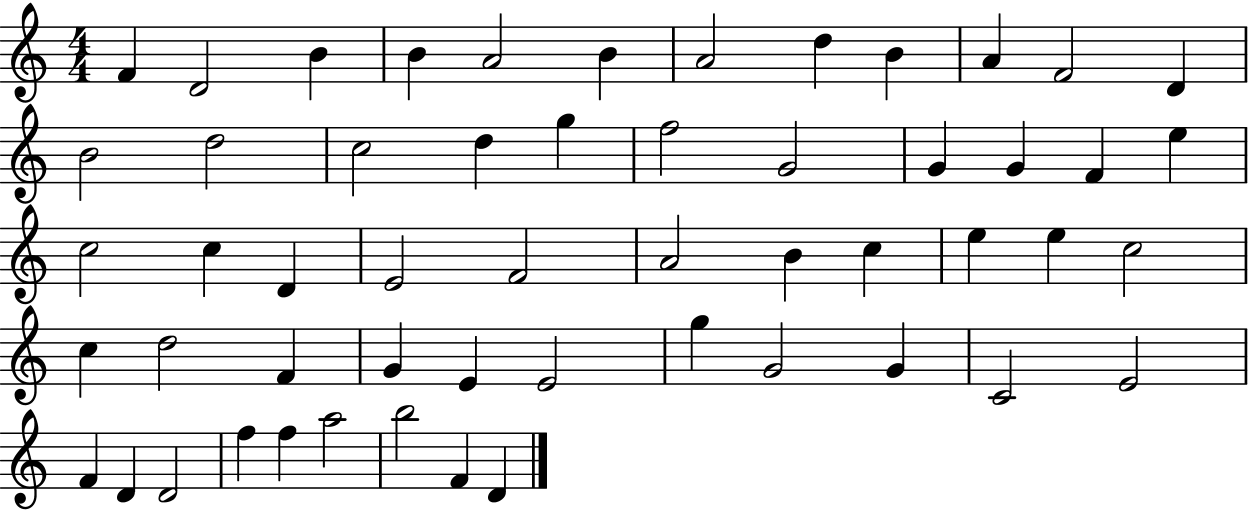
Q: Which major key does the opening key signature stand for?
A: C major